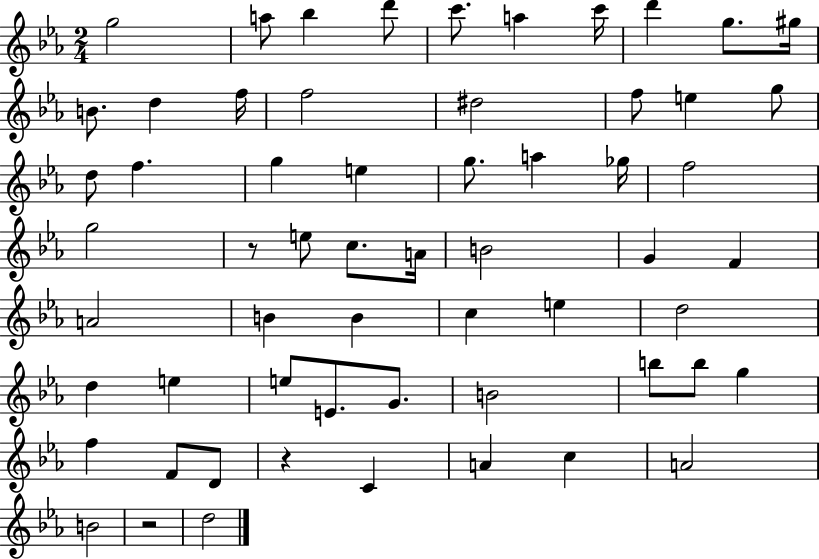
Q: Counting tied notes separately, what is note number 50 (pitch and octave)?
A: F4